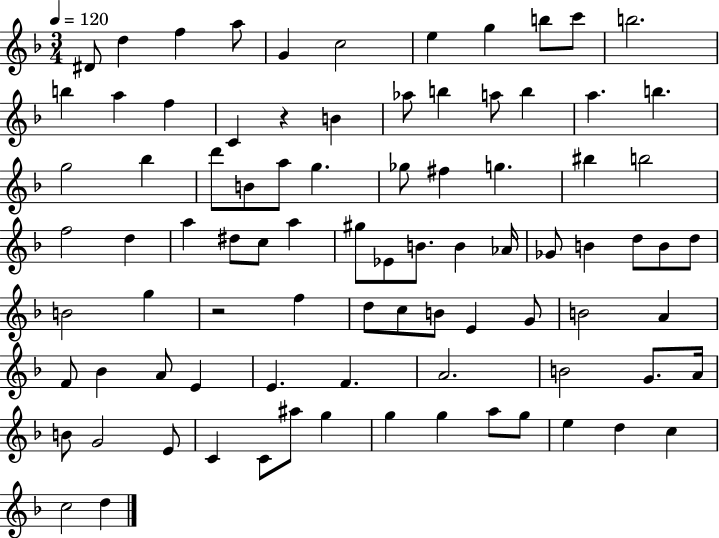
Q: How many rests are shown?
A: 2